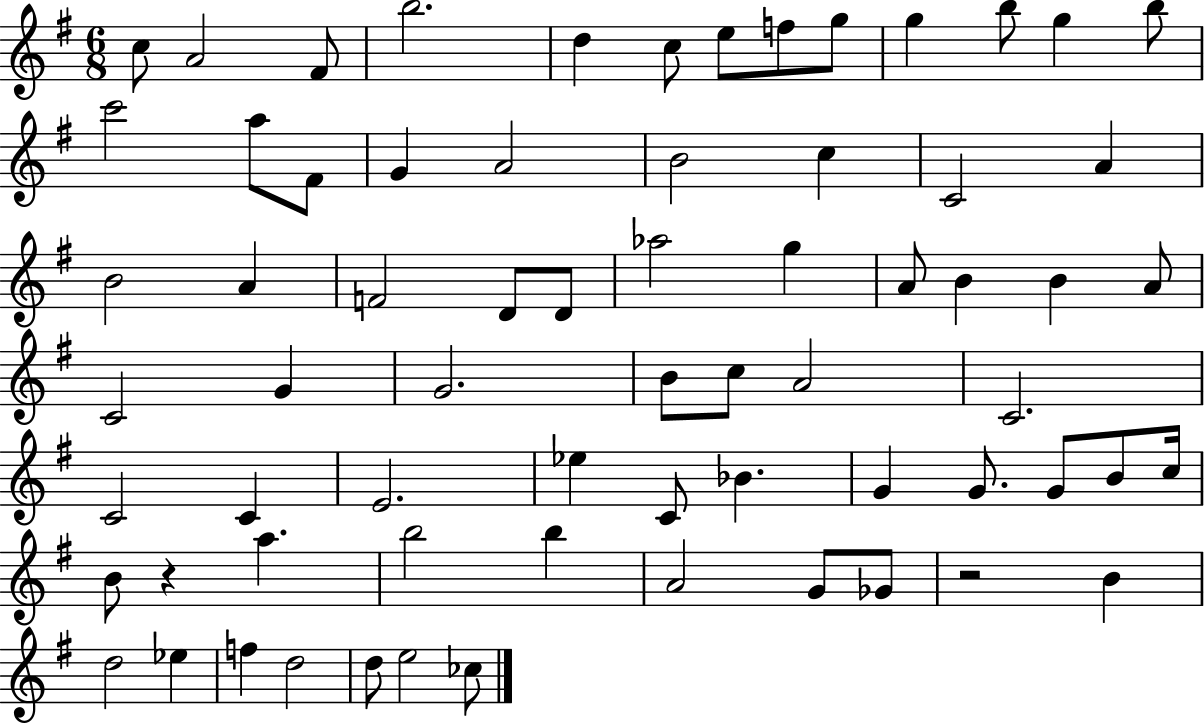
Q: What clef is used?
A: treble